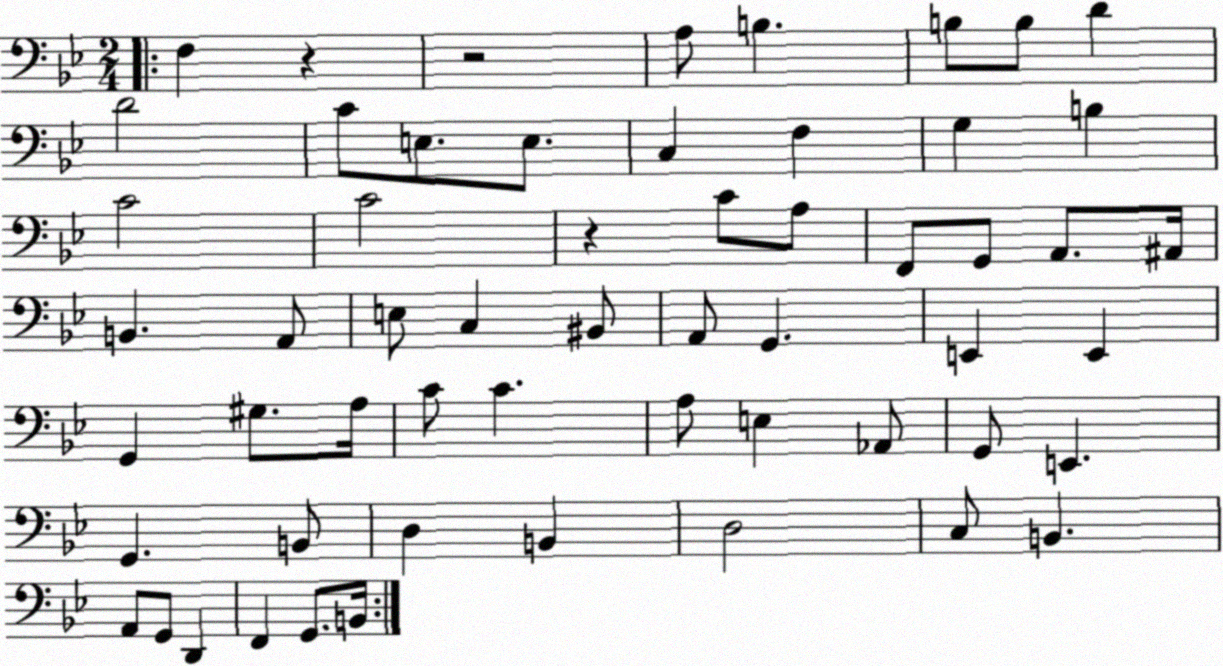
X:1
T:
M:2/4
L:1/8
K:Bb clef=bass
|: F,2 z2 | z4 | A, =B,3 | =B, =B, D2 |
D4 | C =E,3/2 =E,3/2 | C,2 F,2 | G,2 =B,2 |
C4 | C4 | z2 C A, | F,, G,, A,,3/2 ^A,,/2 |
=B,,3 A,, | =E, C,2 ^B,, | A,, G,,3 | =E,,2 =E,,2 |
G,,2 ^G,3/2 A,/2 | C C3 | A, =E,2 _A,, | G,, =E,,3 |
G,,3 =B,, | D,2 =B,,2 | D,4 | C, =B,,3 |
A,, G,, D,,2 | F,,2 G,,3/2 =B,,/2 :|